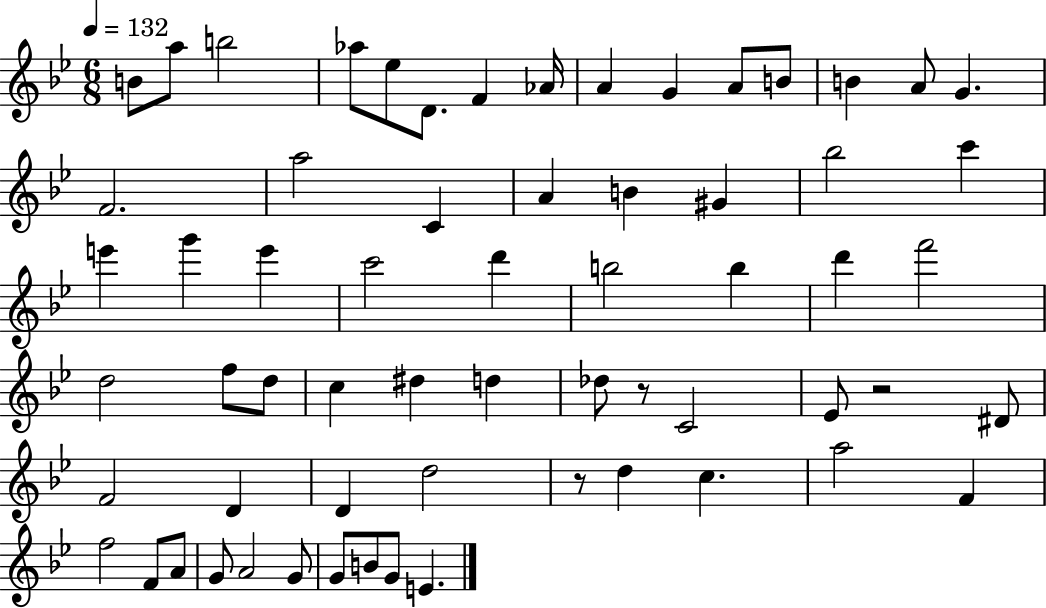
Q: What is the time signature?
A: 6/8